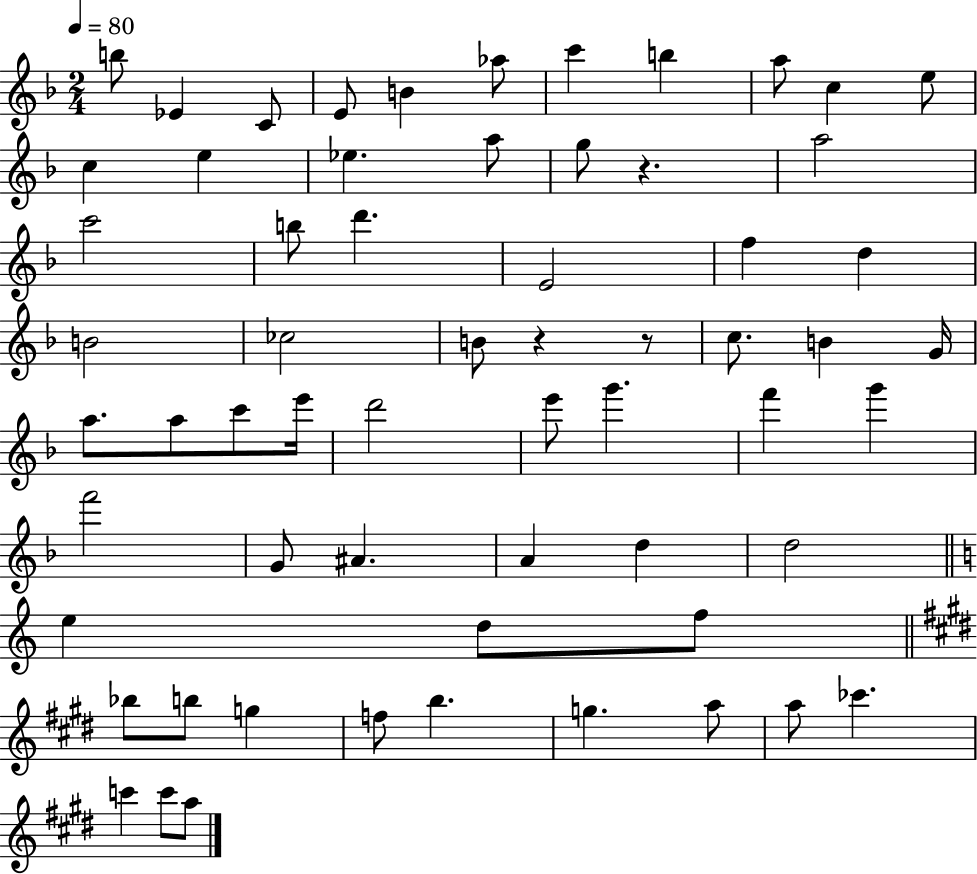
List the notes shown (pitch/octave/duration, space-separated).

B5/e Eb4/q C4/e E4/e B4/q Ab5/e C6/q B5/q A5/e C5/q E5/e C5/q E5/q Eb5/q. A5/e G5/e R/q. A5/h C6/h B5/e D6/q. E4/h F5/q D5/q B4/h Cb5/h B4/e R/q R/e C5/e. B4/q G4/s A5/e. A5/e C6/e E6/s D6/h E6/e G6/q. F6/q G6/q F6/h G4/e A#4/q. A4/q D5/q D5/h E5/q D5/e F5/e Bb5/e B5/e G5/q F5/e B5/q. G5/q. A5/e A5/e Cb6/q. C6/q C6/e A5/e